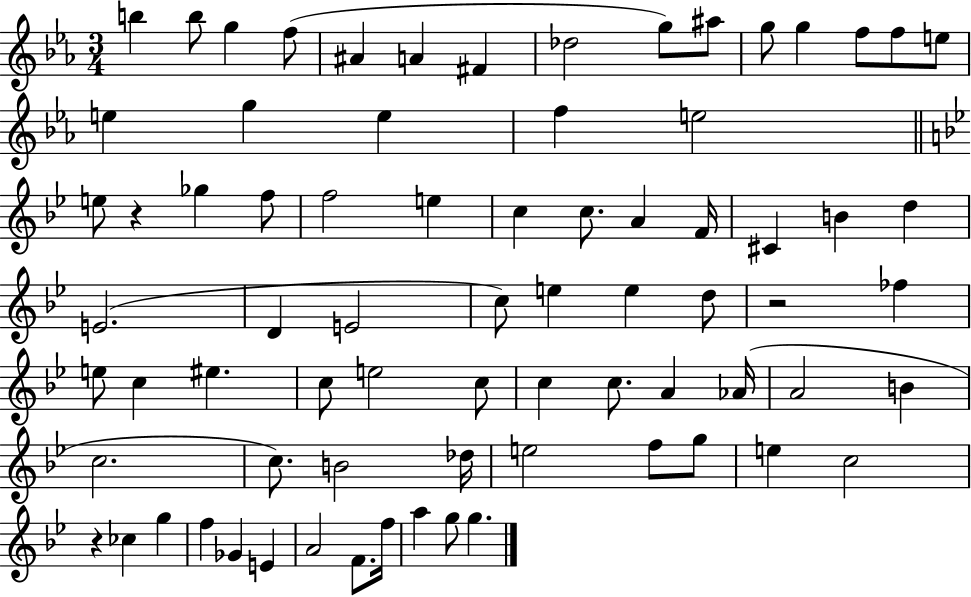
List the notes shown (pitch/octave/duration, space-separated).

B5/q B5/e G5/q F5/e A#4/q A4/q F#4/q Db5/h G5/e A#5/e G5/e G5/q F5/e F5/e E5/e E5/q G5/q E5/q F5/q E5/h E5/e R/q Gb5/q F5/e F5/h E5/q C5/q C5/e. A4/q F4/s C#4/q B4/q D5/q E4/h. D4/q E4/h C5/e E5/q E5/q D5/e R/h Fb5/q E5/e C5/q E#5/q. C5/e E5/h C5/e C5/q C5/e. A4/q Ab4/s A4/h B4/q C5/h. C5/e. B4/h Db5/s E5/h F5/e G5/e E5/q C5/h R/q Cb5/q G5/q F5/q Gb4/q E4/q A4/h F4/e. F5/s A5/q G5/e G5/q.